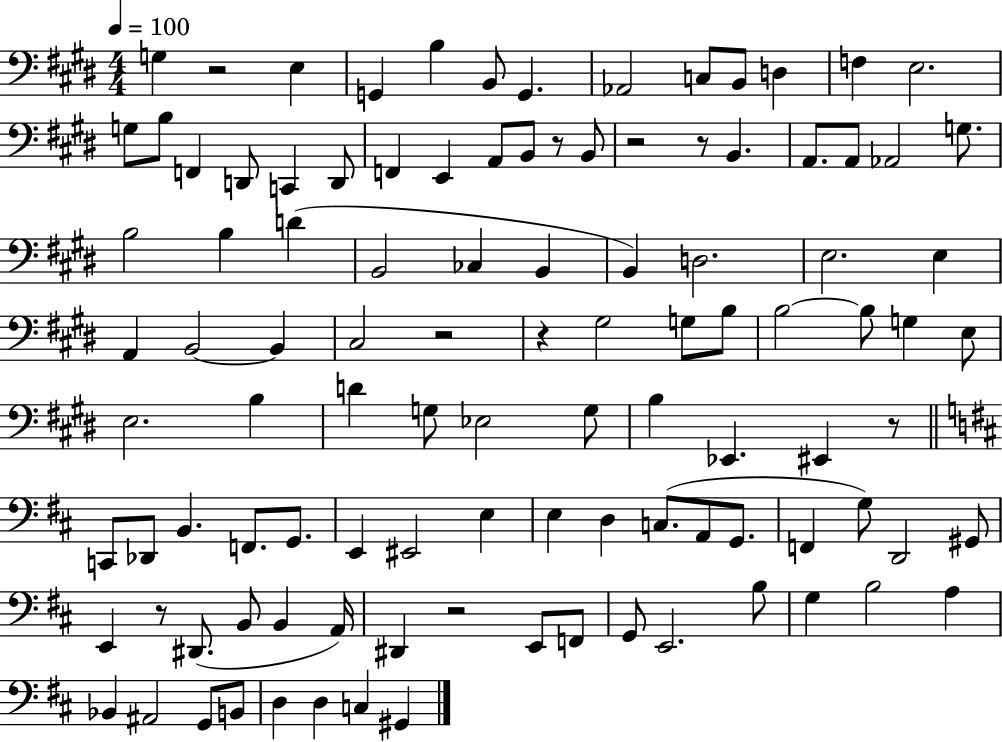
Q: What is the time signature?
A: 4/4